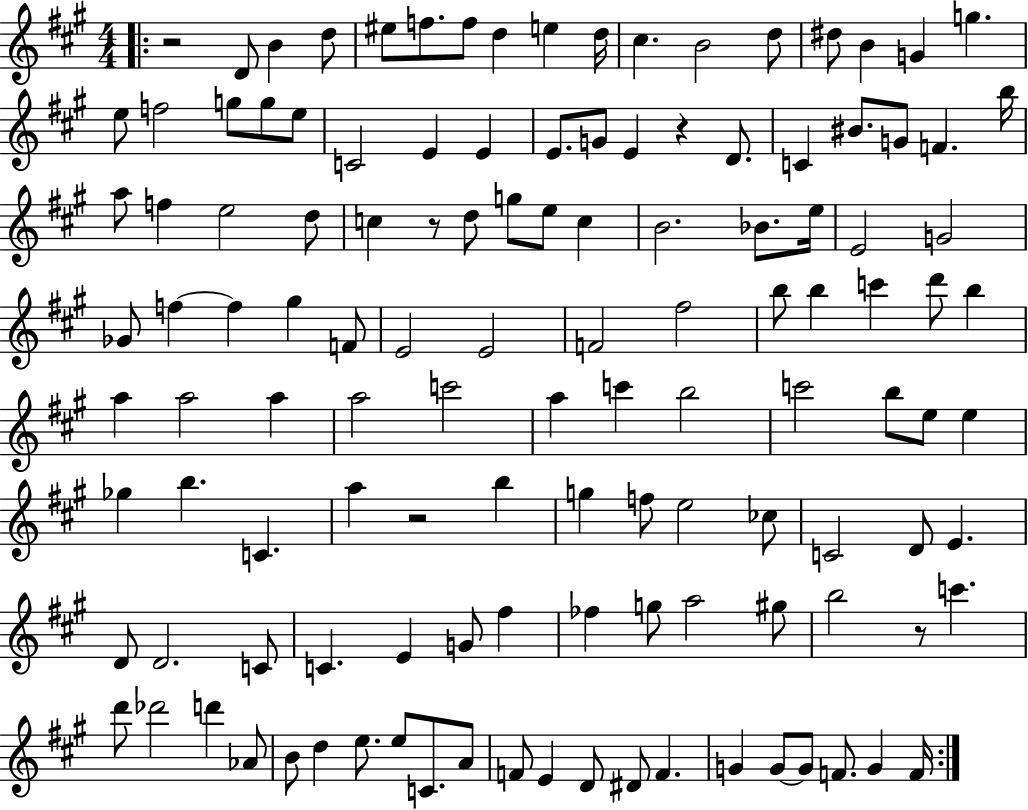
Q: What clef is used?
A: treble